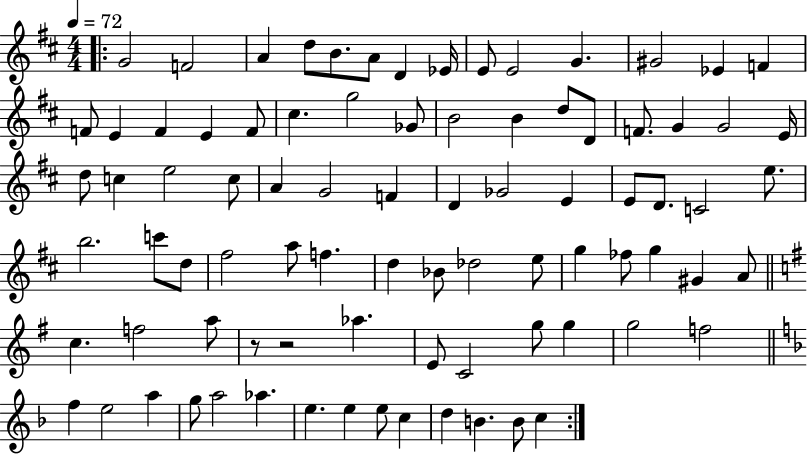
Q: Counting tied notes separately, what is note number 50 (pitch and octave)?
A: F5